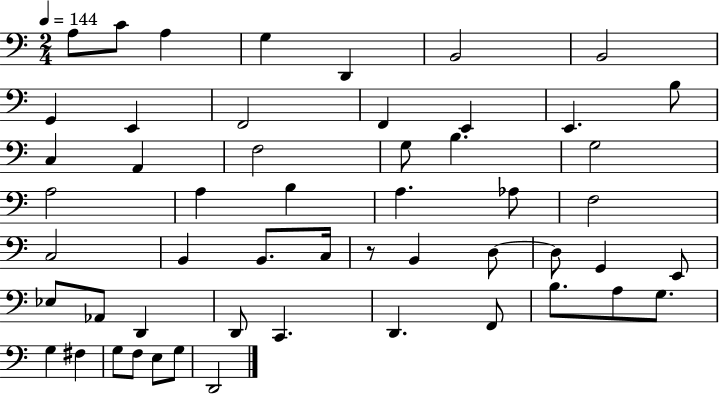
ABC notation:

X:1
T:
M:2/4
L:1/8
Q:1/4=144
K:C clef=bass
A, C A,2 | G,2 D,,2 | B,,4 | B,,4 |
G,,2 E,,2 | F,,4 | F,,2 E,,2 | E,,3 B, |
C,2 A,,2 | F,4 | G, B,3 | G,4 |
A,4 | A,2 B,2 | A,3 _A, | F,4 |
C,4 | B,,2 B,,3/2 C,/2 | z B,,2 D,- | D, G,,2 E,, |
_E, _A,, D,,2 | D,, C,,3 | D,,3 F,, | B,3/2 A, G,3/2 |
G,2 ^F,2 | G, F, E, G, | D,,4 |]